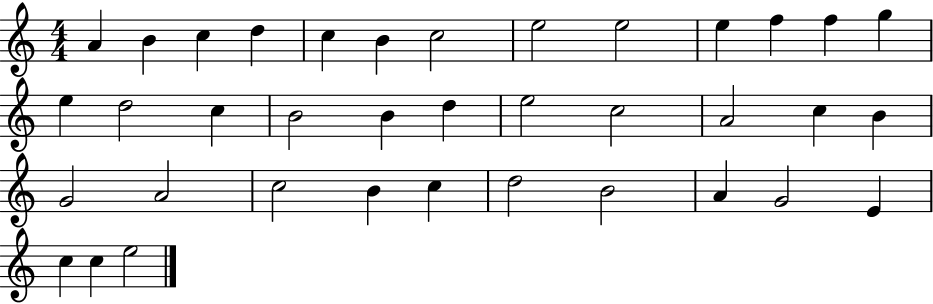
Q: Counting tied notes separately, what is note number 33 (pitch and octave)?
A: G4